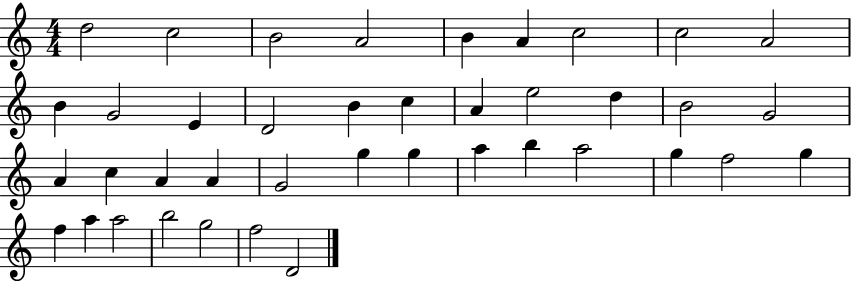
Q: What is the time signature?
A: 4/4